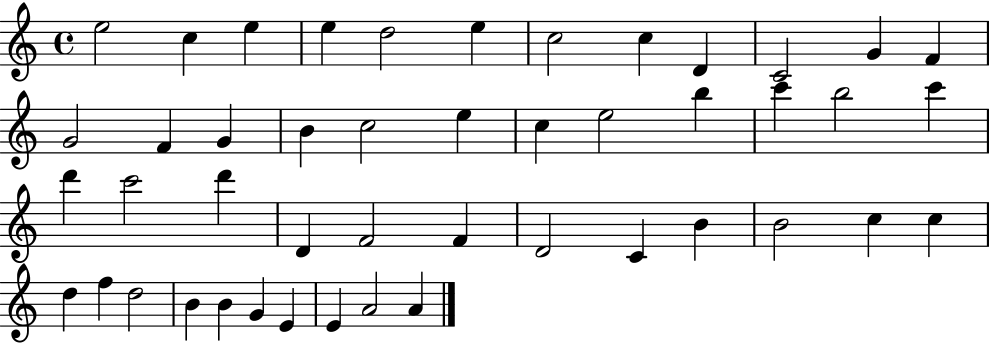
E5/h C5/q E5/q E5/q D5/h E5/q C5/h C5/q D4/q C4/h G4/q F4/q G4/h F4/q G4/q B4/q C5/h E5/q C5/q E5/h B5/q C6/q B5/h C6/q D6/q C6/h D6/q D4/q F4/h F4/q D4/h C4/q B4/q B4/h C5/q C5/q D5/q F5/q D5/h B4/q B4/q G4/q E4/q E4/q A4/h A4/q